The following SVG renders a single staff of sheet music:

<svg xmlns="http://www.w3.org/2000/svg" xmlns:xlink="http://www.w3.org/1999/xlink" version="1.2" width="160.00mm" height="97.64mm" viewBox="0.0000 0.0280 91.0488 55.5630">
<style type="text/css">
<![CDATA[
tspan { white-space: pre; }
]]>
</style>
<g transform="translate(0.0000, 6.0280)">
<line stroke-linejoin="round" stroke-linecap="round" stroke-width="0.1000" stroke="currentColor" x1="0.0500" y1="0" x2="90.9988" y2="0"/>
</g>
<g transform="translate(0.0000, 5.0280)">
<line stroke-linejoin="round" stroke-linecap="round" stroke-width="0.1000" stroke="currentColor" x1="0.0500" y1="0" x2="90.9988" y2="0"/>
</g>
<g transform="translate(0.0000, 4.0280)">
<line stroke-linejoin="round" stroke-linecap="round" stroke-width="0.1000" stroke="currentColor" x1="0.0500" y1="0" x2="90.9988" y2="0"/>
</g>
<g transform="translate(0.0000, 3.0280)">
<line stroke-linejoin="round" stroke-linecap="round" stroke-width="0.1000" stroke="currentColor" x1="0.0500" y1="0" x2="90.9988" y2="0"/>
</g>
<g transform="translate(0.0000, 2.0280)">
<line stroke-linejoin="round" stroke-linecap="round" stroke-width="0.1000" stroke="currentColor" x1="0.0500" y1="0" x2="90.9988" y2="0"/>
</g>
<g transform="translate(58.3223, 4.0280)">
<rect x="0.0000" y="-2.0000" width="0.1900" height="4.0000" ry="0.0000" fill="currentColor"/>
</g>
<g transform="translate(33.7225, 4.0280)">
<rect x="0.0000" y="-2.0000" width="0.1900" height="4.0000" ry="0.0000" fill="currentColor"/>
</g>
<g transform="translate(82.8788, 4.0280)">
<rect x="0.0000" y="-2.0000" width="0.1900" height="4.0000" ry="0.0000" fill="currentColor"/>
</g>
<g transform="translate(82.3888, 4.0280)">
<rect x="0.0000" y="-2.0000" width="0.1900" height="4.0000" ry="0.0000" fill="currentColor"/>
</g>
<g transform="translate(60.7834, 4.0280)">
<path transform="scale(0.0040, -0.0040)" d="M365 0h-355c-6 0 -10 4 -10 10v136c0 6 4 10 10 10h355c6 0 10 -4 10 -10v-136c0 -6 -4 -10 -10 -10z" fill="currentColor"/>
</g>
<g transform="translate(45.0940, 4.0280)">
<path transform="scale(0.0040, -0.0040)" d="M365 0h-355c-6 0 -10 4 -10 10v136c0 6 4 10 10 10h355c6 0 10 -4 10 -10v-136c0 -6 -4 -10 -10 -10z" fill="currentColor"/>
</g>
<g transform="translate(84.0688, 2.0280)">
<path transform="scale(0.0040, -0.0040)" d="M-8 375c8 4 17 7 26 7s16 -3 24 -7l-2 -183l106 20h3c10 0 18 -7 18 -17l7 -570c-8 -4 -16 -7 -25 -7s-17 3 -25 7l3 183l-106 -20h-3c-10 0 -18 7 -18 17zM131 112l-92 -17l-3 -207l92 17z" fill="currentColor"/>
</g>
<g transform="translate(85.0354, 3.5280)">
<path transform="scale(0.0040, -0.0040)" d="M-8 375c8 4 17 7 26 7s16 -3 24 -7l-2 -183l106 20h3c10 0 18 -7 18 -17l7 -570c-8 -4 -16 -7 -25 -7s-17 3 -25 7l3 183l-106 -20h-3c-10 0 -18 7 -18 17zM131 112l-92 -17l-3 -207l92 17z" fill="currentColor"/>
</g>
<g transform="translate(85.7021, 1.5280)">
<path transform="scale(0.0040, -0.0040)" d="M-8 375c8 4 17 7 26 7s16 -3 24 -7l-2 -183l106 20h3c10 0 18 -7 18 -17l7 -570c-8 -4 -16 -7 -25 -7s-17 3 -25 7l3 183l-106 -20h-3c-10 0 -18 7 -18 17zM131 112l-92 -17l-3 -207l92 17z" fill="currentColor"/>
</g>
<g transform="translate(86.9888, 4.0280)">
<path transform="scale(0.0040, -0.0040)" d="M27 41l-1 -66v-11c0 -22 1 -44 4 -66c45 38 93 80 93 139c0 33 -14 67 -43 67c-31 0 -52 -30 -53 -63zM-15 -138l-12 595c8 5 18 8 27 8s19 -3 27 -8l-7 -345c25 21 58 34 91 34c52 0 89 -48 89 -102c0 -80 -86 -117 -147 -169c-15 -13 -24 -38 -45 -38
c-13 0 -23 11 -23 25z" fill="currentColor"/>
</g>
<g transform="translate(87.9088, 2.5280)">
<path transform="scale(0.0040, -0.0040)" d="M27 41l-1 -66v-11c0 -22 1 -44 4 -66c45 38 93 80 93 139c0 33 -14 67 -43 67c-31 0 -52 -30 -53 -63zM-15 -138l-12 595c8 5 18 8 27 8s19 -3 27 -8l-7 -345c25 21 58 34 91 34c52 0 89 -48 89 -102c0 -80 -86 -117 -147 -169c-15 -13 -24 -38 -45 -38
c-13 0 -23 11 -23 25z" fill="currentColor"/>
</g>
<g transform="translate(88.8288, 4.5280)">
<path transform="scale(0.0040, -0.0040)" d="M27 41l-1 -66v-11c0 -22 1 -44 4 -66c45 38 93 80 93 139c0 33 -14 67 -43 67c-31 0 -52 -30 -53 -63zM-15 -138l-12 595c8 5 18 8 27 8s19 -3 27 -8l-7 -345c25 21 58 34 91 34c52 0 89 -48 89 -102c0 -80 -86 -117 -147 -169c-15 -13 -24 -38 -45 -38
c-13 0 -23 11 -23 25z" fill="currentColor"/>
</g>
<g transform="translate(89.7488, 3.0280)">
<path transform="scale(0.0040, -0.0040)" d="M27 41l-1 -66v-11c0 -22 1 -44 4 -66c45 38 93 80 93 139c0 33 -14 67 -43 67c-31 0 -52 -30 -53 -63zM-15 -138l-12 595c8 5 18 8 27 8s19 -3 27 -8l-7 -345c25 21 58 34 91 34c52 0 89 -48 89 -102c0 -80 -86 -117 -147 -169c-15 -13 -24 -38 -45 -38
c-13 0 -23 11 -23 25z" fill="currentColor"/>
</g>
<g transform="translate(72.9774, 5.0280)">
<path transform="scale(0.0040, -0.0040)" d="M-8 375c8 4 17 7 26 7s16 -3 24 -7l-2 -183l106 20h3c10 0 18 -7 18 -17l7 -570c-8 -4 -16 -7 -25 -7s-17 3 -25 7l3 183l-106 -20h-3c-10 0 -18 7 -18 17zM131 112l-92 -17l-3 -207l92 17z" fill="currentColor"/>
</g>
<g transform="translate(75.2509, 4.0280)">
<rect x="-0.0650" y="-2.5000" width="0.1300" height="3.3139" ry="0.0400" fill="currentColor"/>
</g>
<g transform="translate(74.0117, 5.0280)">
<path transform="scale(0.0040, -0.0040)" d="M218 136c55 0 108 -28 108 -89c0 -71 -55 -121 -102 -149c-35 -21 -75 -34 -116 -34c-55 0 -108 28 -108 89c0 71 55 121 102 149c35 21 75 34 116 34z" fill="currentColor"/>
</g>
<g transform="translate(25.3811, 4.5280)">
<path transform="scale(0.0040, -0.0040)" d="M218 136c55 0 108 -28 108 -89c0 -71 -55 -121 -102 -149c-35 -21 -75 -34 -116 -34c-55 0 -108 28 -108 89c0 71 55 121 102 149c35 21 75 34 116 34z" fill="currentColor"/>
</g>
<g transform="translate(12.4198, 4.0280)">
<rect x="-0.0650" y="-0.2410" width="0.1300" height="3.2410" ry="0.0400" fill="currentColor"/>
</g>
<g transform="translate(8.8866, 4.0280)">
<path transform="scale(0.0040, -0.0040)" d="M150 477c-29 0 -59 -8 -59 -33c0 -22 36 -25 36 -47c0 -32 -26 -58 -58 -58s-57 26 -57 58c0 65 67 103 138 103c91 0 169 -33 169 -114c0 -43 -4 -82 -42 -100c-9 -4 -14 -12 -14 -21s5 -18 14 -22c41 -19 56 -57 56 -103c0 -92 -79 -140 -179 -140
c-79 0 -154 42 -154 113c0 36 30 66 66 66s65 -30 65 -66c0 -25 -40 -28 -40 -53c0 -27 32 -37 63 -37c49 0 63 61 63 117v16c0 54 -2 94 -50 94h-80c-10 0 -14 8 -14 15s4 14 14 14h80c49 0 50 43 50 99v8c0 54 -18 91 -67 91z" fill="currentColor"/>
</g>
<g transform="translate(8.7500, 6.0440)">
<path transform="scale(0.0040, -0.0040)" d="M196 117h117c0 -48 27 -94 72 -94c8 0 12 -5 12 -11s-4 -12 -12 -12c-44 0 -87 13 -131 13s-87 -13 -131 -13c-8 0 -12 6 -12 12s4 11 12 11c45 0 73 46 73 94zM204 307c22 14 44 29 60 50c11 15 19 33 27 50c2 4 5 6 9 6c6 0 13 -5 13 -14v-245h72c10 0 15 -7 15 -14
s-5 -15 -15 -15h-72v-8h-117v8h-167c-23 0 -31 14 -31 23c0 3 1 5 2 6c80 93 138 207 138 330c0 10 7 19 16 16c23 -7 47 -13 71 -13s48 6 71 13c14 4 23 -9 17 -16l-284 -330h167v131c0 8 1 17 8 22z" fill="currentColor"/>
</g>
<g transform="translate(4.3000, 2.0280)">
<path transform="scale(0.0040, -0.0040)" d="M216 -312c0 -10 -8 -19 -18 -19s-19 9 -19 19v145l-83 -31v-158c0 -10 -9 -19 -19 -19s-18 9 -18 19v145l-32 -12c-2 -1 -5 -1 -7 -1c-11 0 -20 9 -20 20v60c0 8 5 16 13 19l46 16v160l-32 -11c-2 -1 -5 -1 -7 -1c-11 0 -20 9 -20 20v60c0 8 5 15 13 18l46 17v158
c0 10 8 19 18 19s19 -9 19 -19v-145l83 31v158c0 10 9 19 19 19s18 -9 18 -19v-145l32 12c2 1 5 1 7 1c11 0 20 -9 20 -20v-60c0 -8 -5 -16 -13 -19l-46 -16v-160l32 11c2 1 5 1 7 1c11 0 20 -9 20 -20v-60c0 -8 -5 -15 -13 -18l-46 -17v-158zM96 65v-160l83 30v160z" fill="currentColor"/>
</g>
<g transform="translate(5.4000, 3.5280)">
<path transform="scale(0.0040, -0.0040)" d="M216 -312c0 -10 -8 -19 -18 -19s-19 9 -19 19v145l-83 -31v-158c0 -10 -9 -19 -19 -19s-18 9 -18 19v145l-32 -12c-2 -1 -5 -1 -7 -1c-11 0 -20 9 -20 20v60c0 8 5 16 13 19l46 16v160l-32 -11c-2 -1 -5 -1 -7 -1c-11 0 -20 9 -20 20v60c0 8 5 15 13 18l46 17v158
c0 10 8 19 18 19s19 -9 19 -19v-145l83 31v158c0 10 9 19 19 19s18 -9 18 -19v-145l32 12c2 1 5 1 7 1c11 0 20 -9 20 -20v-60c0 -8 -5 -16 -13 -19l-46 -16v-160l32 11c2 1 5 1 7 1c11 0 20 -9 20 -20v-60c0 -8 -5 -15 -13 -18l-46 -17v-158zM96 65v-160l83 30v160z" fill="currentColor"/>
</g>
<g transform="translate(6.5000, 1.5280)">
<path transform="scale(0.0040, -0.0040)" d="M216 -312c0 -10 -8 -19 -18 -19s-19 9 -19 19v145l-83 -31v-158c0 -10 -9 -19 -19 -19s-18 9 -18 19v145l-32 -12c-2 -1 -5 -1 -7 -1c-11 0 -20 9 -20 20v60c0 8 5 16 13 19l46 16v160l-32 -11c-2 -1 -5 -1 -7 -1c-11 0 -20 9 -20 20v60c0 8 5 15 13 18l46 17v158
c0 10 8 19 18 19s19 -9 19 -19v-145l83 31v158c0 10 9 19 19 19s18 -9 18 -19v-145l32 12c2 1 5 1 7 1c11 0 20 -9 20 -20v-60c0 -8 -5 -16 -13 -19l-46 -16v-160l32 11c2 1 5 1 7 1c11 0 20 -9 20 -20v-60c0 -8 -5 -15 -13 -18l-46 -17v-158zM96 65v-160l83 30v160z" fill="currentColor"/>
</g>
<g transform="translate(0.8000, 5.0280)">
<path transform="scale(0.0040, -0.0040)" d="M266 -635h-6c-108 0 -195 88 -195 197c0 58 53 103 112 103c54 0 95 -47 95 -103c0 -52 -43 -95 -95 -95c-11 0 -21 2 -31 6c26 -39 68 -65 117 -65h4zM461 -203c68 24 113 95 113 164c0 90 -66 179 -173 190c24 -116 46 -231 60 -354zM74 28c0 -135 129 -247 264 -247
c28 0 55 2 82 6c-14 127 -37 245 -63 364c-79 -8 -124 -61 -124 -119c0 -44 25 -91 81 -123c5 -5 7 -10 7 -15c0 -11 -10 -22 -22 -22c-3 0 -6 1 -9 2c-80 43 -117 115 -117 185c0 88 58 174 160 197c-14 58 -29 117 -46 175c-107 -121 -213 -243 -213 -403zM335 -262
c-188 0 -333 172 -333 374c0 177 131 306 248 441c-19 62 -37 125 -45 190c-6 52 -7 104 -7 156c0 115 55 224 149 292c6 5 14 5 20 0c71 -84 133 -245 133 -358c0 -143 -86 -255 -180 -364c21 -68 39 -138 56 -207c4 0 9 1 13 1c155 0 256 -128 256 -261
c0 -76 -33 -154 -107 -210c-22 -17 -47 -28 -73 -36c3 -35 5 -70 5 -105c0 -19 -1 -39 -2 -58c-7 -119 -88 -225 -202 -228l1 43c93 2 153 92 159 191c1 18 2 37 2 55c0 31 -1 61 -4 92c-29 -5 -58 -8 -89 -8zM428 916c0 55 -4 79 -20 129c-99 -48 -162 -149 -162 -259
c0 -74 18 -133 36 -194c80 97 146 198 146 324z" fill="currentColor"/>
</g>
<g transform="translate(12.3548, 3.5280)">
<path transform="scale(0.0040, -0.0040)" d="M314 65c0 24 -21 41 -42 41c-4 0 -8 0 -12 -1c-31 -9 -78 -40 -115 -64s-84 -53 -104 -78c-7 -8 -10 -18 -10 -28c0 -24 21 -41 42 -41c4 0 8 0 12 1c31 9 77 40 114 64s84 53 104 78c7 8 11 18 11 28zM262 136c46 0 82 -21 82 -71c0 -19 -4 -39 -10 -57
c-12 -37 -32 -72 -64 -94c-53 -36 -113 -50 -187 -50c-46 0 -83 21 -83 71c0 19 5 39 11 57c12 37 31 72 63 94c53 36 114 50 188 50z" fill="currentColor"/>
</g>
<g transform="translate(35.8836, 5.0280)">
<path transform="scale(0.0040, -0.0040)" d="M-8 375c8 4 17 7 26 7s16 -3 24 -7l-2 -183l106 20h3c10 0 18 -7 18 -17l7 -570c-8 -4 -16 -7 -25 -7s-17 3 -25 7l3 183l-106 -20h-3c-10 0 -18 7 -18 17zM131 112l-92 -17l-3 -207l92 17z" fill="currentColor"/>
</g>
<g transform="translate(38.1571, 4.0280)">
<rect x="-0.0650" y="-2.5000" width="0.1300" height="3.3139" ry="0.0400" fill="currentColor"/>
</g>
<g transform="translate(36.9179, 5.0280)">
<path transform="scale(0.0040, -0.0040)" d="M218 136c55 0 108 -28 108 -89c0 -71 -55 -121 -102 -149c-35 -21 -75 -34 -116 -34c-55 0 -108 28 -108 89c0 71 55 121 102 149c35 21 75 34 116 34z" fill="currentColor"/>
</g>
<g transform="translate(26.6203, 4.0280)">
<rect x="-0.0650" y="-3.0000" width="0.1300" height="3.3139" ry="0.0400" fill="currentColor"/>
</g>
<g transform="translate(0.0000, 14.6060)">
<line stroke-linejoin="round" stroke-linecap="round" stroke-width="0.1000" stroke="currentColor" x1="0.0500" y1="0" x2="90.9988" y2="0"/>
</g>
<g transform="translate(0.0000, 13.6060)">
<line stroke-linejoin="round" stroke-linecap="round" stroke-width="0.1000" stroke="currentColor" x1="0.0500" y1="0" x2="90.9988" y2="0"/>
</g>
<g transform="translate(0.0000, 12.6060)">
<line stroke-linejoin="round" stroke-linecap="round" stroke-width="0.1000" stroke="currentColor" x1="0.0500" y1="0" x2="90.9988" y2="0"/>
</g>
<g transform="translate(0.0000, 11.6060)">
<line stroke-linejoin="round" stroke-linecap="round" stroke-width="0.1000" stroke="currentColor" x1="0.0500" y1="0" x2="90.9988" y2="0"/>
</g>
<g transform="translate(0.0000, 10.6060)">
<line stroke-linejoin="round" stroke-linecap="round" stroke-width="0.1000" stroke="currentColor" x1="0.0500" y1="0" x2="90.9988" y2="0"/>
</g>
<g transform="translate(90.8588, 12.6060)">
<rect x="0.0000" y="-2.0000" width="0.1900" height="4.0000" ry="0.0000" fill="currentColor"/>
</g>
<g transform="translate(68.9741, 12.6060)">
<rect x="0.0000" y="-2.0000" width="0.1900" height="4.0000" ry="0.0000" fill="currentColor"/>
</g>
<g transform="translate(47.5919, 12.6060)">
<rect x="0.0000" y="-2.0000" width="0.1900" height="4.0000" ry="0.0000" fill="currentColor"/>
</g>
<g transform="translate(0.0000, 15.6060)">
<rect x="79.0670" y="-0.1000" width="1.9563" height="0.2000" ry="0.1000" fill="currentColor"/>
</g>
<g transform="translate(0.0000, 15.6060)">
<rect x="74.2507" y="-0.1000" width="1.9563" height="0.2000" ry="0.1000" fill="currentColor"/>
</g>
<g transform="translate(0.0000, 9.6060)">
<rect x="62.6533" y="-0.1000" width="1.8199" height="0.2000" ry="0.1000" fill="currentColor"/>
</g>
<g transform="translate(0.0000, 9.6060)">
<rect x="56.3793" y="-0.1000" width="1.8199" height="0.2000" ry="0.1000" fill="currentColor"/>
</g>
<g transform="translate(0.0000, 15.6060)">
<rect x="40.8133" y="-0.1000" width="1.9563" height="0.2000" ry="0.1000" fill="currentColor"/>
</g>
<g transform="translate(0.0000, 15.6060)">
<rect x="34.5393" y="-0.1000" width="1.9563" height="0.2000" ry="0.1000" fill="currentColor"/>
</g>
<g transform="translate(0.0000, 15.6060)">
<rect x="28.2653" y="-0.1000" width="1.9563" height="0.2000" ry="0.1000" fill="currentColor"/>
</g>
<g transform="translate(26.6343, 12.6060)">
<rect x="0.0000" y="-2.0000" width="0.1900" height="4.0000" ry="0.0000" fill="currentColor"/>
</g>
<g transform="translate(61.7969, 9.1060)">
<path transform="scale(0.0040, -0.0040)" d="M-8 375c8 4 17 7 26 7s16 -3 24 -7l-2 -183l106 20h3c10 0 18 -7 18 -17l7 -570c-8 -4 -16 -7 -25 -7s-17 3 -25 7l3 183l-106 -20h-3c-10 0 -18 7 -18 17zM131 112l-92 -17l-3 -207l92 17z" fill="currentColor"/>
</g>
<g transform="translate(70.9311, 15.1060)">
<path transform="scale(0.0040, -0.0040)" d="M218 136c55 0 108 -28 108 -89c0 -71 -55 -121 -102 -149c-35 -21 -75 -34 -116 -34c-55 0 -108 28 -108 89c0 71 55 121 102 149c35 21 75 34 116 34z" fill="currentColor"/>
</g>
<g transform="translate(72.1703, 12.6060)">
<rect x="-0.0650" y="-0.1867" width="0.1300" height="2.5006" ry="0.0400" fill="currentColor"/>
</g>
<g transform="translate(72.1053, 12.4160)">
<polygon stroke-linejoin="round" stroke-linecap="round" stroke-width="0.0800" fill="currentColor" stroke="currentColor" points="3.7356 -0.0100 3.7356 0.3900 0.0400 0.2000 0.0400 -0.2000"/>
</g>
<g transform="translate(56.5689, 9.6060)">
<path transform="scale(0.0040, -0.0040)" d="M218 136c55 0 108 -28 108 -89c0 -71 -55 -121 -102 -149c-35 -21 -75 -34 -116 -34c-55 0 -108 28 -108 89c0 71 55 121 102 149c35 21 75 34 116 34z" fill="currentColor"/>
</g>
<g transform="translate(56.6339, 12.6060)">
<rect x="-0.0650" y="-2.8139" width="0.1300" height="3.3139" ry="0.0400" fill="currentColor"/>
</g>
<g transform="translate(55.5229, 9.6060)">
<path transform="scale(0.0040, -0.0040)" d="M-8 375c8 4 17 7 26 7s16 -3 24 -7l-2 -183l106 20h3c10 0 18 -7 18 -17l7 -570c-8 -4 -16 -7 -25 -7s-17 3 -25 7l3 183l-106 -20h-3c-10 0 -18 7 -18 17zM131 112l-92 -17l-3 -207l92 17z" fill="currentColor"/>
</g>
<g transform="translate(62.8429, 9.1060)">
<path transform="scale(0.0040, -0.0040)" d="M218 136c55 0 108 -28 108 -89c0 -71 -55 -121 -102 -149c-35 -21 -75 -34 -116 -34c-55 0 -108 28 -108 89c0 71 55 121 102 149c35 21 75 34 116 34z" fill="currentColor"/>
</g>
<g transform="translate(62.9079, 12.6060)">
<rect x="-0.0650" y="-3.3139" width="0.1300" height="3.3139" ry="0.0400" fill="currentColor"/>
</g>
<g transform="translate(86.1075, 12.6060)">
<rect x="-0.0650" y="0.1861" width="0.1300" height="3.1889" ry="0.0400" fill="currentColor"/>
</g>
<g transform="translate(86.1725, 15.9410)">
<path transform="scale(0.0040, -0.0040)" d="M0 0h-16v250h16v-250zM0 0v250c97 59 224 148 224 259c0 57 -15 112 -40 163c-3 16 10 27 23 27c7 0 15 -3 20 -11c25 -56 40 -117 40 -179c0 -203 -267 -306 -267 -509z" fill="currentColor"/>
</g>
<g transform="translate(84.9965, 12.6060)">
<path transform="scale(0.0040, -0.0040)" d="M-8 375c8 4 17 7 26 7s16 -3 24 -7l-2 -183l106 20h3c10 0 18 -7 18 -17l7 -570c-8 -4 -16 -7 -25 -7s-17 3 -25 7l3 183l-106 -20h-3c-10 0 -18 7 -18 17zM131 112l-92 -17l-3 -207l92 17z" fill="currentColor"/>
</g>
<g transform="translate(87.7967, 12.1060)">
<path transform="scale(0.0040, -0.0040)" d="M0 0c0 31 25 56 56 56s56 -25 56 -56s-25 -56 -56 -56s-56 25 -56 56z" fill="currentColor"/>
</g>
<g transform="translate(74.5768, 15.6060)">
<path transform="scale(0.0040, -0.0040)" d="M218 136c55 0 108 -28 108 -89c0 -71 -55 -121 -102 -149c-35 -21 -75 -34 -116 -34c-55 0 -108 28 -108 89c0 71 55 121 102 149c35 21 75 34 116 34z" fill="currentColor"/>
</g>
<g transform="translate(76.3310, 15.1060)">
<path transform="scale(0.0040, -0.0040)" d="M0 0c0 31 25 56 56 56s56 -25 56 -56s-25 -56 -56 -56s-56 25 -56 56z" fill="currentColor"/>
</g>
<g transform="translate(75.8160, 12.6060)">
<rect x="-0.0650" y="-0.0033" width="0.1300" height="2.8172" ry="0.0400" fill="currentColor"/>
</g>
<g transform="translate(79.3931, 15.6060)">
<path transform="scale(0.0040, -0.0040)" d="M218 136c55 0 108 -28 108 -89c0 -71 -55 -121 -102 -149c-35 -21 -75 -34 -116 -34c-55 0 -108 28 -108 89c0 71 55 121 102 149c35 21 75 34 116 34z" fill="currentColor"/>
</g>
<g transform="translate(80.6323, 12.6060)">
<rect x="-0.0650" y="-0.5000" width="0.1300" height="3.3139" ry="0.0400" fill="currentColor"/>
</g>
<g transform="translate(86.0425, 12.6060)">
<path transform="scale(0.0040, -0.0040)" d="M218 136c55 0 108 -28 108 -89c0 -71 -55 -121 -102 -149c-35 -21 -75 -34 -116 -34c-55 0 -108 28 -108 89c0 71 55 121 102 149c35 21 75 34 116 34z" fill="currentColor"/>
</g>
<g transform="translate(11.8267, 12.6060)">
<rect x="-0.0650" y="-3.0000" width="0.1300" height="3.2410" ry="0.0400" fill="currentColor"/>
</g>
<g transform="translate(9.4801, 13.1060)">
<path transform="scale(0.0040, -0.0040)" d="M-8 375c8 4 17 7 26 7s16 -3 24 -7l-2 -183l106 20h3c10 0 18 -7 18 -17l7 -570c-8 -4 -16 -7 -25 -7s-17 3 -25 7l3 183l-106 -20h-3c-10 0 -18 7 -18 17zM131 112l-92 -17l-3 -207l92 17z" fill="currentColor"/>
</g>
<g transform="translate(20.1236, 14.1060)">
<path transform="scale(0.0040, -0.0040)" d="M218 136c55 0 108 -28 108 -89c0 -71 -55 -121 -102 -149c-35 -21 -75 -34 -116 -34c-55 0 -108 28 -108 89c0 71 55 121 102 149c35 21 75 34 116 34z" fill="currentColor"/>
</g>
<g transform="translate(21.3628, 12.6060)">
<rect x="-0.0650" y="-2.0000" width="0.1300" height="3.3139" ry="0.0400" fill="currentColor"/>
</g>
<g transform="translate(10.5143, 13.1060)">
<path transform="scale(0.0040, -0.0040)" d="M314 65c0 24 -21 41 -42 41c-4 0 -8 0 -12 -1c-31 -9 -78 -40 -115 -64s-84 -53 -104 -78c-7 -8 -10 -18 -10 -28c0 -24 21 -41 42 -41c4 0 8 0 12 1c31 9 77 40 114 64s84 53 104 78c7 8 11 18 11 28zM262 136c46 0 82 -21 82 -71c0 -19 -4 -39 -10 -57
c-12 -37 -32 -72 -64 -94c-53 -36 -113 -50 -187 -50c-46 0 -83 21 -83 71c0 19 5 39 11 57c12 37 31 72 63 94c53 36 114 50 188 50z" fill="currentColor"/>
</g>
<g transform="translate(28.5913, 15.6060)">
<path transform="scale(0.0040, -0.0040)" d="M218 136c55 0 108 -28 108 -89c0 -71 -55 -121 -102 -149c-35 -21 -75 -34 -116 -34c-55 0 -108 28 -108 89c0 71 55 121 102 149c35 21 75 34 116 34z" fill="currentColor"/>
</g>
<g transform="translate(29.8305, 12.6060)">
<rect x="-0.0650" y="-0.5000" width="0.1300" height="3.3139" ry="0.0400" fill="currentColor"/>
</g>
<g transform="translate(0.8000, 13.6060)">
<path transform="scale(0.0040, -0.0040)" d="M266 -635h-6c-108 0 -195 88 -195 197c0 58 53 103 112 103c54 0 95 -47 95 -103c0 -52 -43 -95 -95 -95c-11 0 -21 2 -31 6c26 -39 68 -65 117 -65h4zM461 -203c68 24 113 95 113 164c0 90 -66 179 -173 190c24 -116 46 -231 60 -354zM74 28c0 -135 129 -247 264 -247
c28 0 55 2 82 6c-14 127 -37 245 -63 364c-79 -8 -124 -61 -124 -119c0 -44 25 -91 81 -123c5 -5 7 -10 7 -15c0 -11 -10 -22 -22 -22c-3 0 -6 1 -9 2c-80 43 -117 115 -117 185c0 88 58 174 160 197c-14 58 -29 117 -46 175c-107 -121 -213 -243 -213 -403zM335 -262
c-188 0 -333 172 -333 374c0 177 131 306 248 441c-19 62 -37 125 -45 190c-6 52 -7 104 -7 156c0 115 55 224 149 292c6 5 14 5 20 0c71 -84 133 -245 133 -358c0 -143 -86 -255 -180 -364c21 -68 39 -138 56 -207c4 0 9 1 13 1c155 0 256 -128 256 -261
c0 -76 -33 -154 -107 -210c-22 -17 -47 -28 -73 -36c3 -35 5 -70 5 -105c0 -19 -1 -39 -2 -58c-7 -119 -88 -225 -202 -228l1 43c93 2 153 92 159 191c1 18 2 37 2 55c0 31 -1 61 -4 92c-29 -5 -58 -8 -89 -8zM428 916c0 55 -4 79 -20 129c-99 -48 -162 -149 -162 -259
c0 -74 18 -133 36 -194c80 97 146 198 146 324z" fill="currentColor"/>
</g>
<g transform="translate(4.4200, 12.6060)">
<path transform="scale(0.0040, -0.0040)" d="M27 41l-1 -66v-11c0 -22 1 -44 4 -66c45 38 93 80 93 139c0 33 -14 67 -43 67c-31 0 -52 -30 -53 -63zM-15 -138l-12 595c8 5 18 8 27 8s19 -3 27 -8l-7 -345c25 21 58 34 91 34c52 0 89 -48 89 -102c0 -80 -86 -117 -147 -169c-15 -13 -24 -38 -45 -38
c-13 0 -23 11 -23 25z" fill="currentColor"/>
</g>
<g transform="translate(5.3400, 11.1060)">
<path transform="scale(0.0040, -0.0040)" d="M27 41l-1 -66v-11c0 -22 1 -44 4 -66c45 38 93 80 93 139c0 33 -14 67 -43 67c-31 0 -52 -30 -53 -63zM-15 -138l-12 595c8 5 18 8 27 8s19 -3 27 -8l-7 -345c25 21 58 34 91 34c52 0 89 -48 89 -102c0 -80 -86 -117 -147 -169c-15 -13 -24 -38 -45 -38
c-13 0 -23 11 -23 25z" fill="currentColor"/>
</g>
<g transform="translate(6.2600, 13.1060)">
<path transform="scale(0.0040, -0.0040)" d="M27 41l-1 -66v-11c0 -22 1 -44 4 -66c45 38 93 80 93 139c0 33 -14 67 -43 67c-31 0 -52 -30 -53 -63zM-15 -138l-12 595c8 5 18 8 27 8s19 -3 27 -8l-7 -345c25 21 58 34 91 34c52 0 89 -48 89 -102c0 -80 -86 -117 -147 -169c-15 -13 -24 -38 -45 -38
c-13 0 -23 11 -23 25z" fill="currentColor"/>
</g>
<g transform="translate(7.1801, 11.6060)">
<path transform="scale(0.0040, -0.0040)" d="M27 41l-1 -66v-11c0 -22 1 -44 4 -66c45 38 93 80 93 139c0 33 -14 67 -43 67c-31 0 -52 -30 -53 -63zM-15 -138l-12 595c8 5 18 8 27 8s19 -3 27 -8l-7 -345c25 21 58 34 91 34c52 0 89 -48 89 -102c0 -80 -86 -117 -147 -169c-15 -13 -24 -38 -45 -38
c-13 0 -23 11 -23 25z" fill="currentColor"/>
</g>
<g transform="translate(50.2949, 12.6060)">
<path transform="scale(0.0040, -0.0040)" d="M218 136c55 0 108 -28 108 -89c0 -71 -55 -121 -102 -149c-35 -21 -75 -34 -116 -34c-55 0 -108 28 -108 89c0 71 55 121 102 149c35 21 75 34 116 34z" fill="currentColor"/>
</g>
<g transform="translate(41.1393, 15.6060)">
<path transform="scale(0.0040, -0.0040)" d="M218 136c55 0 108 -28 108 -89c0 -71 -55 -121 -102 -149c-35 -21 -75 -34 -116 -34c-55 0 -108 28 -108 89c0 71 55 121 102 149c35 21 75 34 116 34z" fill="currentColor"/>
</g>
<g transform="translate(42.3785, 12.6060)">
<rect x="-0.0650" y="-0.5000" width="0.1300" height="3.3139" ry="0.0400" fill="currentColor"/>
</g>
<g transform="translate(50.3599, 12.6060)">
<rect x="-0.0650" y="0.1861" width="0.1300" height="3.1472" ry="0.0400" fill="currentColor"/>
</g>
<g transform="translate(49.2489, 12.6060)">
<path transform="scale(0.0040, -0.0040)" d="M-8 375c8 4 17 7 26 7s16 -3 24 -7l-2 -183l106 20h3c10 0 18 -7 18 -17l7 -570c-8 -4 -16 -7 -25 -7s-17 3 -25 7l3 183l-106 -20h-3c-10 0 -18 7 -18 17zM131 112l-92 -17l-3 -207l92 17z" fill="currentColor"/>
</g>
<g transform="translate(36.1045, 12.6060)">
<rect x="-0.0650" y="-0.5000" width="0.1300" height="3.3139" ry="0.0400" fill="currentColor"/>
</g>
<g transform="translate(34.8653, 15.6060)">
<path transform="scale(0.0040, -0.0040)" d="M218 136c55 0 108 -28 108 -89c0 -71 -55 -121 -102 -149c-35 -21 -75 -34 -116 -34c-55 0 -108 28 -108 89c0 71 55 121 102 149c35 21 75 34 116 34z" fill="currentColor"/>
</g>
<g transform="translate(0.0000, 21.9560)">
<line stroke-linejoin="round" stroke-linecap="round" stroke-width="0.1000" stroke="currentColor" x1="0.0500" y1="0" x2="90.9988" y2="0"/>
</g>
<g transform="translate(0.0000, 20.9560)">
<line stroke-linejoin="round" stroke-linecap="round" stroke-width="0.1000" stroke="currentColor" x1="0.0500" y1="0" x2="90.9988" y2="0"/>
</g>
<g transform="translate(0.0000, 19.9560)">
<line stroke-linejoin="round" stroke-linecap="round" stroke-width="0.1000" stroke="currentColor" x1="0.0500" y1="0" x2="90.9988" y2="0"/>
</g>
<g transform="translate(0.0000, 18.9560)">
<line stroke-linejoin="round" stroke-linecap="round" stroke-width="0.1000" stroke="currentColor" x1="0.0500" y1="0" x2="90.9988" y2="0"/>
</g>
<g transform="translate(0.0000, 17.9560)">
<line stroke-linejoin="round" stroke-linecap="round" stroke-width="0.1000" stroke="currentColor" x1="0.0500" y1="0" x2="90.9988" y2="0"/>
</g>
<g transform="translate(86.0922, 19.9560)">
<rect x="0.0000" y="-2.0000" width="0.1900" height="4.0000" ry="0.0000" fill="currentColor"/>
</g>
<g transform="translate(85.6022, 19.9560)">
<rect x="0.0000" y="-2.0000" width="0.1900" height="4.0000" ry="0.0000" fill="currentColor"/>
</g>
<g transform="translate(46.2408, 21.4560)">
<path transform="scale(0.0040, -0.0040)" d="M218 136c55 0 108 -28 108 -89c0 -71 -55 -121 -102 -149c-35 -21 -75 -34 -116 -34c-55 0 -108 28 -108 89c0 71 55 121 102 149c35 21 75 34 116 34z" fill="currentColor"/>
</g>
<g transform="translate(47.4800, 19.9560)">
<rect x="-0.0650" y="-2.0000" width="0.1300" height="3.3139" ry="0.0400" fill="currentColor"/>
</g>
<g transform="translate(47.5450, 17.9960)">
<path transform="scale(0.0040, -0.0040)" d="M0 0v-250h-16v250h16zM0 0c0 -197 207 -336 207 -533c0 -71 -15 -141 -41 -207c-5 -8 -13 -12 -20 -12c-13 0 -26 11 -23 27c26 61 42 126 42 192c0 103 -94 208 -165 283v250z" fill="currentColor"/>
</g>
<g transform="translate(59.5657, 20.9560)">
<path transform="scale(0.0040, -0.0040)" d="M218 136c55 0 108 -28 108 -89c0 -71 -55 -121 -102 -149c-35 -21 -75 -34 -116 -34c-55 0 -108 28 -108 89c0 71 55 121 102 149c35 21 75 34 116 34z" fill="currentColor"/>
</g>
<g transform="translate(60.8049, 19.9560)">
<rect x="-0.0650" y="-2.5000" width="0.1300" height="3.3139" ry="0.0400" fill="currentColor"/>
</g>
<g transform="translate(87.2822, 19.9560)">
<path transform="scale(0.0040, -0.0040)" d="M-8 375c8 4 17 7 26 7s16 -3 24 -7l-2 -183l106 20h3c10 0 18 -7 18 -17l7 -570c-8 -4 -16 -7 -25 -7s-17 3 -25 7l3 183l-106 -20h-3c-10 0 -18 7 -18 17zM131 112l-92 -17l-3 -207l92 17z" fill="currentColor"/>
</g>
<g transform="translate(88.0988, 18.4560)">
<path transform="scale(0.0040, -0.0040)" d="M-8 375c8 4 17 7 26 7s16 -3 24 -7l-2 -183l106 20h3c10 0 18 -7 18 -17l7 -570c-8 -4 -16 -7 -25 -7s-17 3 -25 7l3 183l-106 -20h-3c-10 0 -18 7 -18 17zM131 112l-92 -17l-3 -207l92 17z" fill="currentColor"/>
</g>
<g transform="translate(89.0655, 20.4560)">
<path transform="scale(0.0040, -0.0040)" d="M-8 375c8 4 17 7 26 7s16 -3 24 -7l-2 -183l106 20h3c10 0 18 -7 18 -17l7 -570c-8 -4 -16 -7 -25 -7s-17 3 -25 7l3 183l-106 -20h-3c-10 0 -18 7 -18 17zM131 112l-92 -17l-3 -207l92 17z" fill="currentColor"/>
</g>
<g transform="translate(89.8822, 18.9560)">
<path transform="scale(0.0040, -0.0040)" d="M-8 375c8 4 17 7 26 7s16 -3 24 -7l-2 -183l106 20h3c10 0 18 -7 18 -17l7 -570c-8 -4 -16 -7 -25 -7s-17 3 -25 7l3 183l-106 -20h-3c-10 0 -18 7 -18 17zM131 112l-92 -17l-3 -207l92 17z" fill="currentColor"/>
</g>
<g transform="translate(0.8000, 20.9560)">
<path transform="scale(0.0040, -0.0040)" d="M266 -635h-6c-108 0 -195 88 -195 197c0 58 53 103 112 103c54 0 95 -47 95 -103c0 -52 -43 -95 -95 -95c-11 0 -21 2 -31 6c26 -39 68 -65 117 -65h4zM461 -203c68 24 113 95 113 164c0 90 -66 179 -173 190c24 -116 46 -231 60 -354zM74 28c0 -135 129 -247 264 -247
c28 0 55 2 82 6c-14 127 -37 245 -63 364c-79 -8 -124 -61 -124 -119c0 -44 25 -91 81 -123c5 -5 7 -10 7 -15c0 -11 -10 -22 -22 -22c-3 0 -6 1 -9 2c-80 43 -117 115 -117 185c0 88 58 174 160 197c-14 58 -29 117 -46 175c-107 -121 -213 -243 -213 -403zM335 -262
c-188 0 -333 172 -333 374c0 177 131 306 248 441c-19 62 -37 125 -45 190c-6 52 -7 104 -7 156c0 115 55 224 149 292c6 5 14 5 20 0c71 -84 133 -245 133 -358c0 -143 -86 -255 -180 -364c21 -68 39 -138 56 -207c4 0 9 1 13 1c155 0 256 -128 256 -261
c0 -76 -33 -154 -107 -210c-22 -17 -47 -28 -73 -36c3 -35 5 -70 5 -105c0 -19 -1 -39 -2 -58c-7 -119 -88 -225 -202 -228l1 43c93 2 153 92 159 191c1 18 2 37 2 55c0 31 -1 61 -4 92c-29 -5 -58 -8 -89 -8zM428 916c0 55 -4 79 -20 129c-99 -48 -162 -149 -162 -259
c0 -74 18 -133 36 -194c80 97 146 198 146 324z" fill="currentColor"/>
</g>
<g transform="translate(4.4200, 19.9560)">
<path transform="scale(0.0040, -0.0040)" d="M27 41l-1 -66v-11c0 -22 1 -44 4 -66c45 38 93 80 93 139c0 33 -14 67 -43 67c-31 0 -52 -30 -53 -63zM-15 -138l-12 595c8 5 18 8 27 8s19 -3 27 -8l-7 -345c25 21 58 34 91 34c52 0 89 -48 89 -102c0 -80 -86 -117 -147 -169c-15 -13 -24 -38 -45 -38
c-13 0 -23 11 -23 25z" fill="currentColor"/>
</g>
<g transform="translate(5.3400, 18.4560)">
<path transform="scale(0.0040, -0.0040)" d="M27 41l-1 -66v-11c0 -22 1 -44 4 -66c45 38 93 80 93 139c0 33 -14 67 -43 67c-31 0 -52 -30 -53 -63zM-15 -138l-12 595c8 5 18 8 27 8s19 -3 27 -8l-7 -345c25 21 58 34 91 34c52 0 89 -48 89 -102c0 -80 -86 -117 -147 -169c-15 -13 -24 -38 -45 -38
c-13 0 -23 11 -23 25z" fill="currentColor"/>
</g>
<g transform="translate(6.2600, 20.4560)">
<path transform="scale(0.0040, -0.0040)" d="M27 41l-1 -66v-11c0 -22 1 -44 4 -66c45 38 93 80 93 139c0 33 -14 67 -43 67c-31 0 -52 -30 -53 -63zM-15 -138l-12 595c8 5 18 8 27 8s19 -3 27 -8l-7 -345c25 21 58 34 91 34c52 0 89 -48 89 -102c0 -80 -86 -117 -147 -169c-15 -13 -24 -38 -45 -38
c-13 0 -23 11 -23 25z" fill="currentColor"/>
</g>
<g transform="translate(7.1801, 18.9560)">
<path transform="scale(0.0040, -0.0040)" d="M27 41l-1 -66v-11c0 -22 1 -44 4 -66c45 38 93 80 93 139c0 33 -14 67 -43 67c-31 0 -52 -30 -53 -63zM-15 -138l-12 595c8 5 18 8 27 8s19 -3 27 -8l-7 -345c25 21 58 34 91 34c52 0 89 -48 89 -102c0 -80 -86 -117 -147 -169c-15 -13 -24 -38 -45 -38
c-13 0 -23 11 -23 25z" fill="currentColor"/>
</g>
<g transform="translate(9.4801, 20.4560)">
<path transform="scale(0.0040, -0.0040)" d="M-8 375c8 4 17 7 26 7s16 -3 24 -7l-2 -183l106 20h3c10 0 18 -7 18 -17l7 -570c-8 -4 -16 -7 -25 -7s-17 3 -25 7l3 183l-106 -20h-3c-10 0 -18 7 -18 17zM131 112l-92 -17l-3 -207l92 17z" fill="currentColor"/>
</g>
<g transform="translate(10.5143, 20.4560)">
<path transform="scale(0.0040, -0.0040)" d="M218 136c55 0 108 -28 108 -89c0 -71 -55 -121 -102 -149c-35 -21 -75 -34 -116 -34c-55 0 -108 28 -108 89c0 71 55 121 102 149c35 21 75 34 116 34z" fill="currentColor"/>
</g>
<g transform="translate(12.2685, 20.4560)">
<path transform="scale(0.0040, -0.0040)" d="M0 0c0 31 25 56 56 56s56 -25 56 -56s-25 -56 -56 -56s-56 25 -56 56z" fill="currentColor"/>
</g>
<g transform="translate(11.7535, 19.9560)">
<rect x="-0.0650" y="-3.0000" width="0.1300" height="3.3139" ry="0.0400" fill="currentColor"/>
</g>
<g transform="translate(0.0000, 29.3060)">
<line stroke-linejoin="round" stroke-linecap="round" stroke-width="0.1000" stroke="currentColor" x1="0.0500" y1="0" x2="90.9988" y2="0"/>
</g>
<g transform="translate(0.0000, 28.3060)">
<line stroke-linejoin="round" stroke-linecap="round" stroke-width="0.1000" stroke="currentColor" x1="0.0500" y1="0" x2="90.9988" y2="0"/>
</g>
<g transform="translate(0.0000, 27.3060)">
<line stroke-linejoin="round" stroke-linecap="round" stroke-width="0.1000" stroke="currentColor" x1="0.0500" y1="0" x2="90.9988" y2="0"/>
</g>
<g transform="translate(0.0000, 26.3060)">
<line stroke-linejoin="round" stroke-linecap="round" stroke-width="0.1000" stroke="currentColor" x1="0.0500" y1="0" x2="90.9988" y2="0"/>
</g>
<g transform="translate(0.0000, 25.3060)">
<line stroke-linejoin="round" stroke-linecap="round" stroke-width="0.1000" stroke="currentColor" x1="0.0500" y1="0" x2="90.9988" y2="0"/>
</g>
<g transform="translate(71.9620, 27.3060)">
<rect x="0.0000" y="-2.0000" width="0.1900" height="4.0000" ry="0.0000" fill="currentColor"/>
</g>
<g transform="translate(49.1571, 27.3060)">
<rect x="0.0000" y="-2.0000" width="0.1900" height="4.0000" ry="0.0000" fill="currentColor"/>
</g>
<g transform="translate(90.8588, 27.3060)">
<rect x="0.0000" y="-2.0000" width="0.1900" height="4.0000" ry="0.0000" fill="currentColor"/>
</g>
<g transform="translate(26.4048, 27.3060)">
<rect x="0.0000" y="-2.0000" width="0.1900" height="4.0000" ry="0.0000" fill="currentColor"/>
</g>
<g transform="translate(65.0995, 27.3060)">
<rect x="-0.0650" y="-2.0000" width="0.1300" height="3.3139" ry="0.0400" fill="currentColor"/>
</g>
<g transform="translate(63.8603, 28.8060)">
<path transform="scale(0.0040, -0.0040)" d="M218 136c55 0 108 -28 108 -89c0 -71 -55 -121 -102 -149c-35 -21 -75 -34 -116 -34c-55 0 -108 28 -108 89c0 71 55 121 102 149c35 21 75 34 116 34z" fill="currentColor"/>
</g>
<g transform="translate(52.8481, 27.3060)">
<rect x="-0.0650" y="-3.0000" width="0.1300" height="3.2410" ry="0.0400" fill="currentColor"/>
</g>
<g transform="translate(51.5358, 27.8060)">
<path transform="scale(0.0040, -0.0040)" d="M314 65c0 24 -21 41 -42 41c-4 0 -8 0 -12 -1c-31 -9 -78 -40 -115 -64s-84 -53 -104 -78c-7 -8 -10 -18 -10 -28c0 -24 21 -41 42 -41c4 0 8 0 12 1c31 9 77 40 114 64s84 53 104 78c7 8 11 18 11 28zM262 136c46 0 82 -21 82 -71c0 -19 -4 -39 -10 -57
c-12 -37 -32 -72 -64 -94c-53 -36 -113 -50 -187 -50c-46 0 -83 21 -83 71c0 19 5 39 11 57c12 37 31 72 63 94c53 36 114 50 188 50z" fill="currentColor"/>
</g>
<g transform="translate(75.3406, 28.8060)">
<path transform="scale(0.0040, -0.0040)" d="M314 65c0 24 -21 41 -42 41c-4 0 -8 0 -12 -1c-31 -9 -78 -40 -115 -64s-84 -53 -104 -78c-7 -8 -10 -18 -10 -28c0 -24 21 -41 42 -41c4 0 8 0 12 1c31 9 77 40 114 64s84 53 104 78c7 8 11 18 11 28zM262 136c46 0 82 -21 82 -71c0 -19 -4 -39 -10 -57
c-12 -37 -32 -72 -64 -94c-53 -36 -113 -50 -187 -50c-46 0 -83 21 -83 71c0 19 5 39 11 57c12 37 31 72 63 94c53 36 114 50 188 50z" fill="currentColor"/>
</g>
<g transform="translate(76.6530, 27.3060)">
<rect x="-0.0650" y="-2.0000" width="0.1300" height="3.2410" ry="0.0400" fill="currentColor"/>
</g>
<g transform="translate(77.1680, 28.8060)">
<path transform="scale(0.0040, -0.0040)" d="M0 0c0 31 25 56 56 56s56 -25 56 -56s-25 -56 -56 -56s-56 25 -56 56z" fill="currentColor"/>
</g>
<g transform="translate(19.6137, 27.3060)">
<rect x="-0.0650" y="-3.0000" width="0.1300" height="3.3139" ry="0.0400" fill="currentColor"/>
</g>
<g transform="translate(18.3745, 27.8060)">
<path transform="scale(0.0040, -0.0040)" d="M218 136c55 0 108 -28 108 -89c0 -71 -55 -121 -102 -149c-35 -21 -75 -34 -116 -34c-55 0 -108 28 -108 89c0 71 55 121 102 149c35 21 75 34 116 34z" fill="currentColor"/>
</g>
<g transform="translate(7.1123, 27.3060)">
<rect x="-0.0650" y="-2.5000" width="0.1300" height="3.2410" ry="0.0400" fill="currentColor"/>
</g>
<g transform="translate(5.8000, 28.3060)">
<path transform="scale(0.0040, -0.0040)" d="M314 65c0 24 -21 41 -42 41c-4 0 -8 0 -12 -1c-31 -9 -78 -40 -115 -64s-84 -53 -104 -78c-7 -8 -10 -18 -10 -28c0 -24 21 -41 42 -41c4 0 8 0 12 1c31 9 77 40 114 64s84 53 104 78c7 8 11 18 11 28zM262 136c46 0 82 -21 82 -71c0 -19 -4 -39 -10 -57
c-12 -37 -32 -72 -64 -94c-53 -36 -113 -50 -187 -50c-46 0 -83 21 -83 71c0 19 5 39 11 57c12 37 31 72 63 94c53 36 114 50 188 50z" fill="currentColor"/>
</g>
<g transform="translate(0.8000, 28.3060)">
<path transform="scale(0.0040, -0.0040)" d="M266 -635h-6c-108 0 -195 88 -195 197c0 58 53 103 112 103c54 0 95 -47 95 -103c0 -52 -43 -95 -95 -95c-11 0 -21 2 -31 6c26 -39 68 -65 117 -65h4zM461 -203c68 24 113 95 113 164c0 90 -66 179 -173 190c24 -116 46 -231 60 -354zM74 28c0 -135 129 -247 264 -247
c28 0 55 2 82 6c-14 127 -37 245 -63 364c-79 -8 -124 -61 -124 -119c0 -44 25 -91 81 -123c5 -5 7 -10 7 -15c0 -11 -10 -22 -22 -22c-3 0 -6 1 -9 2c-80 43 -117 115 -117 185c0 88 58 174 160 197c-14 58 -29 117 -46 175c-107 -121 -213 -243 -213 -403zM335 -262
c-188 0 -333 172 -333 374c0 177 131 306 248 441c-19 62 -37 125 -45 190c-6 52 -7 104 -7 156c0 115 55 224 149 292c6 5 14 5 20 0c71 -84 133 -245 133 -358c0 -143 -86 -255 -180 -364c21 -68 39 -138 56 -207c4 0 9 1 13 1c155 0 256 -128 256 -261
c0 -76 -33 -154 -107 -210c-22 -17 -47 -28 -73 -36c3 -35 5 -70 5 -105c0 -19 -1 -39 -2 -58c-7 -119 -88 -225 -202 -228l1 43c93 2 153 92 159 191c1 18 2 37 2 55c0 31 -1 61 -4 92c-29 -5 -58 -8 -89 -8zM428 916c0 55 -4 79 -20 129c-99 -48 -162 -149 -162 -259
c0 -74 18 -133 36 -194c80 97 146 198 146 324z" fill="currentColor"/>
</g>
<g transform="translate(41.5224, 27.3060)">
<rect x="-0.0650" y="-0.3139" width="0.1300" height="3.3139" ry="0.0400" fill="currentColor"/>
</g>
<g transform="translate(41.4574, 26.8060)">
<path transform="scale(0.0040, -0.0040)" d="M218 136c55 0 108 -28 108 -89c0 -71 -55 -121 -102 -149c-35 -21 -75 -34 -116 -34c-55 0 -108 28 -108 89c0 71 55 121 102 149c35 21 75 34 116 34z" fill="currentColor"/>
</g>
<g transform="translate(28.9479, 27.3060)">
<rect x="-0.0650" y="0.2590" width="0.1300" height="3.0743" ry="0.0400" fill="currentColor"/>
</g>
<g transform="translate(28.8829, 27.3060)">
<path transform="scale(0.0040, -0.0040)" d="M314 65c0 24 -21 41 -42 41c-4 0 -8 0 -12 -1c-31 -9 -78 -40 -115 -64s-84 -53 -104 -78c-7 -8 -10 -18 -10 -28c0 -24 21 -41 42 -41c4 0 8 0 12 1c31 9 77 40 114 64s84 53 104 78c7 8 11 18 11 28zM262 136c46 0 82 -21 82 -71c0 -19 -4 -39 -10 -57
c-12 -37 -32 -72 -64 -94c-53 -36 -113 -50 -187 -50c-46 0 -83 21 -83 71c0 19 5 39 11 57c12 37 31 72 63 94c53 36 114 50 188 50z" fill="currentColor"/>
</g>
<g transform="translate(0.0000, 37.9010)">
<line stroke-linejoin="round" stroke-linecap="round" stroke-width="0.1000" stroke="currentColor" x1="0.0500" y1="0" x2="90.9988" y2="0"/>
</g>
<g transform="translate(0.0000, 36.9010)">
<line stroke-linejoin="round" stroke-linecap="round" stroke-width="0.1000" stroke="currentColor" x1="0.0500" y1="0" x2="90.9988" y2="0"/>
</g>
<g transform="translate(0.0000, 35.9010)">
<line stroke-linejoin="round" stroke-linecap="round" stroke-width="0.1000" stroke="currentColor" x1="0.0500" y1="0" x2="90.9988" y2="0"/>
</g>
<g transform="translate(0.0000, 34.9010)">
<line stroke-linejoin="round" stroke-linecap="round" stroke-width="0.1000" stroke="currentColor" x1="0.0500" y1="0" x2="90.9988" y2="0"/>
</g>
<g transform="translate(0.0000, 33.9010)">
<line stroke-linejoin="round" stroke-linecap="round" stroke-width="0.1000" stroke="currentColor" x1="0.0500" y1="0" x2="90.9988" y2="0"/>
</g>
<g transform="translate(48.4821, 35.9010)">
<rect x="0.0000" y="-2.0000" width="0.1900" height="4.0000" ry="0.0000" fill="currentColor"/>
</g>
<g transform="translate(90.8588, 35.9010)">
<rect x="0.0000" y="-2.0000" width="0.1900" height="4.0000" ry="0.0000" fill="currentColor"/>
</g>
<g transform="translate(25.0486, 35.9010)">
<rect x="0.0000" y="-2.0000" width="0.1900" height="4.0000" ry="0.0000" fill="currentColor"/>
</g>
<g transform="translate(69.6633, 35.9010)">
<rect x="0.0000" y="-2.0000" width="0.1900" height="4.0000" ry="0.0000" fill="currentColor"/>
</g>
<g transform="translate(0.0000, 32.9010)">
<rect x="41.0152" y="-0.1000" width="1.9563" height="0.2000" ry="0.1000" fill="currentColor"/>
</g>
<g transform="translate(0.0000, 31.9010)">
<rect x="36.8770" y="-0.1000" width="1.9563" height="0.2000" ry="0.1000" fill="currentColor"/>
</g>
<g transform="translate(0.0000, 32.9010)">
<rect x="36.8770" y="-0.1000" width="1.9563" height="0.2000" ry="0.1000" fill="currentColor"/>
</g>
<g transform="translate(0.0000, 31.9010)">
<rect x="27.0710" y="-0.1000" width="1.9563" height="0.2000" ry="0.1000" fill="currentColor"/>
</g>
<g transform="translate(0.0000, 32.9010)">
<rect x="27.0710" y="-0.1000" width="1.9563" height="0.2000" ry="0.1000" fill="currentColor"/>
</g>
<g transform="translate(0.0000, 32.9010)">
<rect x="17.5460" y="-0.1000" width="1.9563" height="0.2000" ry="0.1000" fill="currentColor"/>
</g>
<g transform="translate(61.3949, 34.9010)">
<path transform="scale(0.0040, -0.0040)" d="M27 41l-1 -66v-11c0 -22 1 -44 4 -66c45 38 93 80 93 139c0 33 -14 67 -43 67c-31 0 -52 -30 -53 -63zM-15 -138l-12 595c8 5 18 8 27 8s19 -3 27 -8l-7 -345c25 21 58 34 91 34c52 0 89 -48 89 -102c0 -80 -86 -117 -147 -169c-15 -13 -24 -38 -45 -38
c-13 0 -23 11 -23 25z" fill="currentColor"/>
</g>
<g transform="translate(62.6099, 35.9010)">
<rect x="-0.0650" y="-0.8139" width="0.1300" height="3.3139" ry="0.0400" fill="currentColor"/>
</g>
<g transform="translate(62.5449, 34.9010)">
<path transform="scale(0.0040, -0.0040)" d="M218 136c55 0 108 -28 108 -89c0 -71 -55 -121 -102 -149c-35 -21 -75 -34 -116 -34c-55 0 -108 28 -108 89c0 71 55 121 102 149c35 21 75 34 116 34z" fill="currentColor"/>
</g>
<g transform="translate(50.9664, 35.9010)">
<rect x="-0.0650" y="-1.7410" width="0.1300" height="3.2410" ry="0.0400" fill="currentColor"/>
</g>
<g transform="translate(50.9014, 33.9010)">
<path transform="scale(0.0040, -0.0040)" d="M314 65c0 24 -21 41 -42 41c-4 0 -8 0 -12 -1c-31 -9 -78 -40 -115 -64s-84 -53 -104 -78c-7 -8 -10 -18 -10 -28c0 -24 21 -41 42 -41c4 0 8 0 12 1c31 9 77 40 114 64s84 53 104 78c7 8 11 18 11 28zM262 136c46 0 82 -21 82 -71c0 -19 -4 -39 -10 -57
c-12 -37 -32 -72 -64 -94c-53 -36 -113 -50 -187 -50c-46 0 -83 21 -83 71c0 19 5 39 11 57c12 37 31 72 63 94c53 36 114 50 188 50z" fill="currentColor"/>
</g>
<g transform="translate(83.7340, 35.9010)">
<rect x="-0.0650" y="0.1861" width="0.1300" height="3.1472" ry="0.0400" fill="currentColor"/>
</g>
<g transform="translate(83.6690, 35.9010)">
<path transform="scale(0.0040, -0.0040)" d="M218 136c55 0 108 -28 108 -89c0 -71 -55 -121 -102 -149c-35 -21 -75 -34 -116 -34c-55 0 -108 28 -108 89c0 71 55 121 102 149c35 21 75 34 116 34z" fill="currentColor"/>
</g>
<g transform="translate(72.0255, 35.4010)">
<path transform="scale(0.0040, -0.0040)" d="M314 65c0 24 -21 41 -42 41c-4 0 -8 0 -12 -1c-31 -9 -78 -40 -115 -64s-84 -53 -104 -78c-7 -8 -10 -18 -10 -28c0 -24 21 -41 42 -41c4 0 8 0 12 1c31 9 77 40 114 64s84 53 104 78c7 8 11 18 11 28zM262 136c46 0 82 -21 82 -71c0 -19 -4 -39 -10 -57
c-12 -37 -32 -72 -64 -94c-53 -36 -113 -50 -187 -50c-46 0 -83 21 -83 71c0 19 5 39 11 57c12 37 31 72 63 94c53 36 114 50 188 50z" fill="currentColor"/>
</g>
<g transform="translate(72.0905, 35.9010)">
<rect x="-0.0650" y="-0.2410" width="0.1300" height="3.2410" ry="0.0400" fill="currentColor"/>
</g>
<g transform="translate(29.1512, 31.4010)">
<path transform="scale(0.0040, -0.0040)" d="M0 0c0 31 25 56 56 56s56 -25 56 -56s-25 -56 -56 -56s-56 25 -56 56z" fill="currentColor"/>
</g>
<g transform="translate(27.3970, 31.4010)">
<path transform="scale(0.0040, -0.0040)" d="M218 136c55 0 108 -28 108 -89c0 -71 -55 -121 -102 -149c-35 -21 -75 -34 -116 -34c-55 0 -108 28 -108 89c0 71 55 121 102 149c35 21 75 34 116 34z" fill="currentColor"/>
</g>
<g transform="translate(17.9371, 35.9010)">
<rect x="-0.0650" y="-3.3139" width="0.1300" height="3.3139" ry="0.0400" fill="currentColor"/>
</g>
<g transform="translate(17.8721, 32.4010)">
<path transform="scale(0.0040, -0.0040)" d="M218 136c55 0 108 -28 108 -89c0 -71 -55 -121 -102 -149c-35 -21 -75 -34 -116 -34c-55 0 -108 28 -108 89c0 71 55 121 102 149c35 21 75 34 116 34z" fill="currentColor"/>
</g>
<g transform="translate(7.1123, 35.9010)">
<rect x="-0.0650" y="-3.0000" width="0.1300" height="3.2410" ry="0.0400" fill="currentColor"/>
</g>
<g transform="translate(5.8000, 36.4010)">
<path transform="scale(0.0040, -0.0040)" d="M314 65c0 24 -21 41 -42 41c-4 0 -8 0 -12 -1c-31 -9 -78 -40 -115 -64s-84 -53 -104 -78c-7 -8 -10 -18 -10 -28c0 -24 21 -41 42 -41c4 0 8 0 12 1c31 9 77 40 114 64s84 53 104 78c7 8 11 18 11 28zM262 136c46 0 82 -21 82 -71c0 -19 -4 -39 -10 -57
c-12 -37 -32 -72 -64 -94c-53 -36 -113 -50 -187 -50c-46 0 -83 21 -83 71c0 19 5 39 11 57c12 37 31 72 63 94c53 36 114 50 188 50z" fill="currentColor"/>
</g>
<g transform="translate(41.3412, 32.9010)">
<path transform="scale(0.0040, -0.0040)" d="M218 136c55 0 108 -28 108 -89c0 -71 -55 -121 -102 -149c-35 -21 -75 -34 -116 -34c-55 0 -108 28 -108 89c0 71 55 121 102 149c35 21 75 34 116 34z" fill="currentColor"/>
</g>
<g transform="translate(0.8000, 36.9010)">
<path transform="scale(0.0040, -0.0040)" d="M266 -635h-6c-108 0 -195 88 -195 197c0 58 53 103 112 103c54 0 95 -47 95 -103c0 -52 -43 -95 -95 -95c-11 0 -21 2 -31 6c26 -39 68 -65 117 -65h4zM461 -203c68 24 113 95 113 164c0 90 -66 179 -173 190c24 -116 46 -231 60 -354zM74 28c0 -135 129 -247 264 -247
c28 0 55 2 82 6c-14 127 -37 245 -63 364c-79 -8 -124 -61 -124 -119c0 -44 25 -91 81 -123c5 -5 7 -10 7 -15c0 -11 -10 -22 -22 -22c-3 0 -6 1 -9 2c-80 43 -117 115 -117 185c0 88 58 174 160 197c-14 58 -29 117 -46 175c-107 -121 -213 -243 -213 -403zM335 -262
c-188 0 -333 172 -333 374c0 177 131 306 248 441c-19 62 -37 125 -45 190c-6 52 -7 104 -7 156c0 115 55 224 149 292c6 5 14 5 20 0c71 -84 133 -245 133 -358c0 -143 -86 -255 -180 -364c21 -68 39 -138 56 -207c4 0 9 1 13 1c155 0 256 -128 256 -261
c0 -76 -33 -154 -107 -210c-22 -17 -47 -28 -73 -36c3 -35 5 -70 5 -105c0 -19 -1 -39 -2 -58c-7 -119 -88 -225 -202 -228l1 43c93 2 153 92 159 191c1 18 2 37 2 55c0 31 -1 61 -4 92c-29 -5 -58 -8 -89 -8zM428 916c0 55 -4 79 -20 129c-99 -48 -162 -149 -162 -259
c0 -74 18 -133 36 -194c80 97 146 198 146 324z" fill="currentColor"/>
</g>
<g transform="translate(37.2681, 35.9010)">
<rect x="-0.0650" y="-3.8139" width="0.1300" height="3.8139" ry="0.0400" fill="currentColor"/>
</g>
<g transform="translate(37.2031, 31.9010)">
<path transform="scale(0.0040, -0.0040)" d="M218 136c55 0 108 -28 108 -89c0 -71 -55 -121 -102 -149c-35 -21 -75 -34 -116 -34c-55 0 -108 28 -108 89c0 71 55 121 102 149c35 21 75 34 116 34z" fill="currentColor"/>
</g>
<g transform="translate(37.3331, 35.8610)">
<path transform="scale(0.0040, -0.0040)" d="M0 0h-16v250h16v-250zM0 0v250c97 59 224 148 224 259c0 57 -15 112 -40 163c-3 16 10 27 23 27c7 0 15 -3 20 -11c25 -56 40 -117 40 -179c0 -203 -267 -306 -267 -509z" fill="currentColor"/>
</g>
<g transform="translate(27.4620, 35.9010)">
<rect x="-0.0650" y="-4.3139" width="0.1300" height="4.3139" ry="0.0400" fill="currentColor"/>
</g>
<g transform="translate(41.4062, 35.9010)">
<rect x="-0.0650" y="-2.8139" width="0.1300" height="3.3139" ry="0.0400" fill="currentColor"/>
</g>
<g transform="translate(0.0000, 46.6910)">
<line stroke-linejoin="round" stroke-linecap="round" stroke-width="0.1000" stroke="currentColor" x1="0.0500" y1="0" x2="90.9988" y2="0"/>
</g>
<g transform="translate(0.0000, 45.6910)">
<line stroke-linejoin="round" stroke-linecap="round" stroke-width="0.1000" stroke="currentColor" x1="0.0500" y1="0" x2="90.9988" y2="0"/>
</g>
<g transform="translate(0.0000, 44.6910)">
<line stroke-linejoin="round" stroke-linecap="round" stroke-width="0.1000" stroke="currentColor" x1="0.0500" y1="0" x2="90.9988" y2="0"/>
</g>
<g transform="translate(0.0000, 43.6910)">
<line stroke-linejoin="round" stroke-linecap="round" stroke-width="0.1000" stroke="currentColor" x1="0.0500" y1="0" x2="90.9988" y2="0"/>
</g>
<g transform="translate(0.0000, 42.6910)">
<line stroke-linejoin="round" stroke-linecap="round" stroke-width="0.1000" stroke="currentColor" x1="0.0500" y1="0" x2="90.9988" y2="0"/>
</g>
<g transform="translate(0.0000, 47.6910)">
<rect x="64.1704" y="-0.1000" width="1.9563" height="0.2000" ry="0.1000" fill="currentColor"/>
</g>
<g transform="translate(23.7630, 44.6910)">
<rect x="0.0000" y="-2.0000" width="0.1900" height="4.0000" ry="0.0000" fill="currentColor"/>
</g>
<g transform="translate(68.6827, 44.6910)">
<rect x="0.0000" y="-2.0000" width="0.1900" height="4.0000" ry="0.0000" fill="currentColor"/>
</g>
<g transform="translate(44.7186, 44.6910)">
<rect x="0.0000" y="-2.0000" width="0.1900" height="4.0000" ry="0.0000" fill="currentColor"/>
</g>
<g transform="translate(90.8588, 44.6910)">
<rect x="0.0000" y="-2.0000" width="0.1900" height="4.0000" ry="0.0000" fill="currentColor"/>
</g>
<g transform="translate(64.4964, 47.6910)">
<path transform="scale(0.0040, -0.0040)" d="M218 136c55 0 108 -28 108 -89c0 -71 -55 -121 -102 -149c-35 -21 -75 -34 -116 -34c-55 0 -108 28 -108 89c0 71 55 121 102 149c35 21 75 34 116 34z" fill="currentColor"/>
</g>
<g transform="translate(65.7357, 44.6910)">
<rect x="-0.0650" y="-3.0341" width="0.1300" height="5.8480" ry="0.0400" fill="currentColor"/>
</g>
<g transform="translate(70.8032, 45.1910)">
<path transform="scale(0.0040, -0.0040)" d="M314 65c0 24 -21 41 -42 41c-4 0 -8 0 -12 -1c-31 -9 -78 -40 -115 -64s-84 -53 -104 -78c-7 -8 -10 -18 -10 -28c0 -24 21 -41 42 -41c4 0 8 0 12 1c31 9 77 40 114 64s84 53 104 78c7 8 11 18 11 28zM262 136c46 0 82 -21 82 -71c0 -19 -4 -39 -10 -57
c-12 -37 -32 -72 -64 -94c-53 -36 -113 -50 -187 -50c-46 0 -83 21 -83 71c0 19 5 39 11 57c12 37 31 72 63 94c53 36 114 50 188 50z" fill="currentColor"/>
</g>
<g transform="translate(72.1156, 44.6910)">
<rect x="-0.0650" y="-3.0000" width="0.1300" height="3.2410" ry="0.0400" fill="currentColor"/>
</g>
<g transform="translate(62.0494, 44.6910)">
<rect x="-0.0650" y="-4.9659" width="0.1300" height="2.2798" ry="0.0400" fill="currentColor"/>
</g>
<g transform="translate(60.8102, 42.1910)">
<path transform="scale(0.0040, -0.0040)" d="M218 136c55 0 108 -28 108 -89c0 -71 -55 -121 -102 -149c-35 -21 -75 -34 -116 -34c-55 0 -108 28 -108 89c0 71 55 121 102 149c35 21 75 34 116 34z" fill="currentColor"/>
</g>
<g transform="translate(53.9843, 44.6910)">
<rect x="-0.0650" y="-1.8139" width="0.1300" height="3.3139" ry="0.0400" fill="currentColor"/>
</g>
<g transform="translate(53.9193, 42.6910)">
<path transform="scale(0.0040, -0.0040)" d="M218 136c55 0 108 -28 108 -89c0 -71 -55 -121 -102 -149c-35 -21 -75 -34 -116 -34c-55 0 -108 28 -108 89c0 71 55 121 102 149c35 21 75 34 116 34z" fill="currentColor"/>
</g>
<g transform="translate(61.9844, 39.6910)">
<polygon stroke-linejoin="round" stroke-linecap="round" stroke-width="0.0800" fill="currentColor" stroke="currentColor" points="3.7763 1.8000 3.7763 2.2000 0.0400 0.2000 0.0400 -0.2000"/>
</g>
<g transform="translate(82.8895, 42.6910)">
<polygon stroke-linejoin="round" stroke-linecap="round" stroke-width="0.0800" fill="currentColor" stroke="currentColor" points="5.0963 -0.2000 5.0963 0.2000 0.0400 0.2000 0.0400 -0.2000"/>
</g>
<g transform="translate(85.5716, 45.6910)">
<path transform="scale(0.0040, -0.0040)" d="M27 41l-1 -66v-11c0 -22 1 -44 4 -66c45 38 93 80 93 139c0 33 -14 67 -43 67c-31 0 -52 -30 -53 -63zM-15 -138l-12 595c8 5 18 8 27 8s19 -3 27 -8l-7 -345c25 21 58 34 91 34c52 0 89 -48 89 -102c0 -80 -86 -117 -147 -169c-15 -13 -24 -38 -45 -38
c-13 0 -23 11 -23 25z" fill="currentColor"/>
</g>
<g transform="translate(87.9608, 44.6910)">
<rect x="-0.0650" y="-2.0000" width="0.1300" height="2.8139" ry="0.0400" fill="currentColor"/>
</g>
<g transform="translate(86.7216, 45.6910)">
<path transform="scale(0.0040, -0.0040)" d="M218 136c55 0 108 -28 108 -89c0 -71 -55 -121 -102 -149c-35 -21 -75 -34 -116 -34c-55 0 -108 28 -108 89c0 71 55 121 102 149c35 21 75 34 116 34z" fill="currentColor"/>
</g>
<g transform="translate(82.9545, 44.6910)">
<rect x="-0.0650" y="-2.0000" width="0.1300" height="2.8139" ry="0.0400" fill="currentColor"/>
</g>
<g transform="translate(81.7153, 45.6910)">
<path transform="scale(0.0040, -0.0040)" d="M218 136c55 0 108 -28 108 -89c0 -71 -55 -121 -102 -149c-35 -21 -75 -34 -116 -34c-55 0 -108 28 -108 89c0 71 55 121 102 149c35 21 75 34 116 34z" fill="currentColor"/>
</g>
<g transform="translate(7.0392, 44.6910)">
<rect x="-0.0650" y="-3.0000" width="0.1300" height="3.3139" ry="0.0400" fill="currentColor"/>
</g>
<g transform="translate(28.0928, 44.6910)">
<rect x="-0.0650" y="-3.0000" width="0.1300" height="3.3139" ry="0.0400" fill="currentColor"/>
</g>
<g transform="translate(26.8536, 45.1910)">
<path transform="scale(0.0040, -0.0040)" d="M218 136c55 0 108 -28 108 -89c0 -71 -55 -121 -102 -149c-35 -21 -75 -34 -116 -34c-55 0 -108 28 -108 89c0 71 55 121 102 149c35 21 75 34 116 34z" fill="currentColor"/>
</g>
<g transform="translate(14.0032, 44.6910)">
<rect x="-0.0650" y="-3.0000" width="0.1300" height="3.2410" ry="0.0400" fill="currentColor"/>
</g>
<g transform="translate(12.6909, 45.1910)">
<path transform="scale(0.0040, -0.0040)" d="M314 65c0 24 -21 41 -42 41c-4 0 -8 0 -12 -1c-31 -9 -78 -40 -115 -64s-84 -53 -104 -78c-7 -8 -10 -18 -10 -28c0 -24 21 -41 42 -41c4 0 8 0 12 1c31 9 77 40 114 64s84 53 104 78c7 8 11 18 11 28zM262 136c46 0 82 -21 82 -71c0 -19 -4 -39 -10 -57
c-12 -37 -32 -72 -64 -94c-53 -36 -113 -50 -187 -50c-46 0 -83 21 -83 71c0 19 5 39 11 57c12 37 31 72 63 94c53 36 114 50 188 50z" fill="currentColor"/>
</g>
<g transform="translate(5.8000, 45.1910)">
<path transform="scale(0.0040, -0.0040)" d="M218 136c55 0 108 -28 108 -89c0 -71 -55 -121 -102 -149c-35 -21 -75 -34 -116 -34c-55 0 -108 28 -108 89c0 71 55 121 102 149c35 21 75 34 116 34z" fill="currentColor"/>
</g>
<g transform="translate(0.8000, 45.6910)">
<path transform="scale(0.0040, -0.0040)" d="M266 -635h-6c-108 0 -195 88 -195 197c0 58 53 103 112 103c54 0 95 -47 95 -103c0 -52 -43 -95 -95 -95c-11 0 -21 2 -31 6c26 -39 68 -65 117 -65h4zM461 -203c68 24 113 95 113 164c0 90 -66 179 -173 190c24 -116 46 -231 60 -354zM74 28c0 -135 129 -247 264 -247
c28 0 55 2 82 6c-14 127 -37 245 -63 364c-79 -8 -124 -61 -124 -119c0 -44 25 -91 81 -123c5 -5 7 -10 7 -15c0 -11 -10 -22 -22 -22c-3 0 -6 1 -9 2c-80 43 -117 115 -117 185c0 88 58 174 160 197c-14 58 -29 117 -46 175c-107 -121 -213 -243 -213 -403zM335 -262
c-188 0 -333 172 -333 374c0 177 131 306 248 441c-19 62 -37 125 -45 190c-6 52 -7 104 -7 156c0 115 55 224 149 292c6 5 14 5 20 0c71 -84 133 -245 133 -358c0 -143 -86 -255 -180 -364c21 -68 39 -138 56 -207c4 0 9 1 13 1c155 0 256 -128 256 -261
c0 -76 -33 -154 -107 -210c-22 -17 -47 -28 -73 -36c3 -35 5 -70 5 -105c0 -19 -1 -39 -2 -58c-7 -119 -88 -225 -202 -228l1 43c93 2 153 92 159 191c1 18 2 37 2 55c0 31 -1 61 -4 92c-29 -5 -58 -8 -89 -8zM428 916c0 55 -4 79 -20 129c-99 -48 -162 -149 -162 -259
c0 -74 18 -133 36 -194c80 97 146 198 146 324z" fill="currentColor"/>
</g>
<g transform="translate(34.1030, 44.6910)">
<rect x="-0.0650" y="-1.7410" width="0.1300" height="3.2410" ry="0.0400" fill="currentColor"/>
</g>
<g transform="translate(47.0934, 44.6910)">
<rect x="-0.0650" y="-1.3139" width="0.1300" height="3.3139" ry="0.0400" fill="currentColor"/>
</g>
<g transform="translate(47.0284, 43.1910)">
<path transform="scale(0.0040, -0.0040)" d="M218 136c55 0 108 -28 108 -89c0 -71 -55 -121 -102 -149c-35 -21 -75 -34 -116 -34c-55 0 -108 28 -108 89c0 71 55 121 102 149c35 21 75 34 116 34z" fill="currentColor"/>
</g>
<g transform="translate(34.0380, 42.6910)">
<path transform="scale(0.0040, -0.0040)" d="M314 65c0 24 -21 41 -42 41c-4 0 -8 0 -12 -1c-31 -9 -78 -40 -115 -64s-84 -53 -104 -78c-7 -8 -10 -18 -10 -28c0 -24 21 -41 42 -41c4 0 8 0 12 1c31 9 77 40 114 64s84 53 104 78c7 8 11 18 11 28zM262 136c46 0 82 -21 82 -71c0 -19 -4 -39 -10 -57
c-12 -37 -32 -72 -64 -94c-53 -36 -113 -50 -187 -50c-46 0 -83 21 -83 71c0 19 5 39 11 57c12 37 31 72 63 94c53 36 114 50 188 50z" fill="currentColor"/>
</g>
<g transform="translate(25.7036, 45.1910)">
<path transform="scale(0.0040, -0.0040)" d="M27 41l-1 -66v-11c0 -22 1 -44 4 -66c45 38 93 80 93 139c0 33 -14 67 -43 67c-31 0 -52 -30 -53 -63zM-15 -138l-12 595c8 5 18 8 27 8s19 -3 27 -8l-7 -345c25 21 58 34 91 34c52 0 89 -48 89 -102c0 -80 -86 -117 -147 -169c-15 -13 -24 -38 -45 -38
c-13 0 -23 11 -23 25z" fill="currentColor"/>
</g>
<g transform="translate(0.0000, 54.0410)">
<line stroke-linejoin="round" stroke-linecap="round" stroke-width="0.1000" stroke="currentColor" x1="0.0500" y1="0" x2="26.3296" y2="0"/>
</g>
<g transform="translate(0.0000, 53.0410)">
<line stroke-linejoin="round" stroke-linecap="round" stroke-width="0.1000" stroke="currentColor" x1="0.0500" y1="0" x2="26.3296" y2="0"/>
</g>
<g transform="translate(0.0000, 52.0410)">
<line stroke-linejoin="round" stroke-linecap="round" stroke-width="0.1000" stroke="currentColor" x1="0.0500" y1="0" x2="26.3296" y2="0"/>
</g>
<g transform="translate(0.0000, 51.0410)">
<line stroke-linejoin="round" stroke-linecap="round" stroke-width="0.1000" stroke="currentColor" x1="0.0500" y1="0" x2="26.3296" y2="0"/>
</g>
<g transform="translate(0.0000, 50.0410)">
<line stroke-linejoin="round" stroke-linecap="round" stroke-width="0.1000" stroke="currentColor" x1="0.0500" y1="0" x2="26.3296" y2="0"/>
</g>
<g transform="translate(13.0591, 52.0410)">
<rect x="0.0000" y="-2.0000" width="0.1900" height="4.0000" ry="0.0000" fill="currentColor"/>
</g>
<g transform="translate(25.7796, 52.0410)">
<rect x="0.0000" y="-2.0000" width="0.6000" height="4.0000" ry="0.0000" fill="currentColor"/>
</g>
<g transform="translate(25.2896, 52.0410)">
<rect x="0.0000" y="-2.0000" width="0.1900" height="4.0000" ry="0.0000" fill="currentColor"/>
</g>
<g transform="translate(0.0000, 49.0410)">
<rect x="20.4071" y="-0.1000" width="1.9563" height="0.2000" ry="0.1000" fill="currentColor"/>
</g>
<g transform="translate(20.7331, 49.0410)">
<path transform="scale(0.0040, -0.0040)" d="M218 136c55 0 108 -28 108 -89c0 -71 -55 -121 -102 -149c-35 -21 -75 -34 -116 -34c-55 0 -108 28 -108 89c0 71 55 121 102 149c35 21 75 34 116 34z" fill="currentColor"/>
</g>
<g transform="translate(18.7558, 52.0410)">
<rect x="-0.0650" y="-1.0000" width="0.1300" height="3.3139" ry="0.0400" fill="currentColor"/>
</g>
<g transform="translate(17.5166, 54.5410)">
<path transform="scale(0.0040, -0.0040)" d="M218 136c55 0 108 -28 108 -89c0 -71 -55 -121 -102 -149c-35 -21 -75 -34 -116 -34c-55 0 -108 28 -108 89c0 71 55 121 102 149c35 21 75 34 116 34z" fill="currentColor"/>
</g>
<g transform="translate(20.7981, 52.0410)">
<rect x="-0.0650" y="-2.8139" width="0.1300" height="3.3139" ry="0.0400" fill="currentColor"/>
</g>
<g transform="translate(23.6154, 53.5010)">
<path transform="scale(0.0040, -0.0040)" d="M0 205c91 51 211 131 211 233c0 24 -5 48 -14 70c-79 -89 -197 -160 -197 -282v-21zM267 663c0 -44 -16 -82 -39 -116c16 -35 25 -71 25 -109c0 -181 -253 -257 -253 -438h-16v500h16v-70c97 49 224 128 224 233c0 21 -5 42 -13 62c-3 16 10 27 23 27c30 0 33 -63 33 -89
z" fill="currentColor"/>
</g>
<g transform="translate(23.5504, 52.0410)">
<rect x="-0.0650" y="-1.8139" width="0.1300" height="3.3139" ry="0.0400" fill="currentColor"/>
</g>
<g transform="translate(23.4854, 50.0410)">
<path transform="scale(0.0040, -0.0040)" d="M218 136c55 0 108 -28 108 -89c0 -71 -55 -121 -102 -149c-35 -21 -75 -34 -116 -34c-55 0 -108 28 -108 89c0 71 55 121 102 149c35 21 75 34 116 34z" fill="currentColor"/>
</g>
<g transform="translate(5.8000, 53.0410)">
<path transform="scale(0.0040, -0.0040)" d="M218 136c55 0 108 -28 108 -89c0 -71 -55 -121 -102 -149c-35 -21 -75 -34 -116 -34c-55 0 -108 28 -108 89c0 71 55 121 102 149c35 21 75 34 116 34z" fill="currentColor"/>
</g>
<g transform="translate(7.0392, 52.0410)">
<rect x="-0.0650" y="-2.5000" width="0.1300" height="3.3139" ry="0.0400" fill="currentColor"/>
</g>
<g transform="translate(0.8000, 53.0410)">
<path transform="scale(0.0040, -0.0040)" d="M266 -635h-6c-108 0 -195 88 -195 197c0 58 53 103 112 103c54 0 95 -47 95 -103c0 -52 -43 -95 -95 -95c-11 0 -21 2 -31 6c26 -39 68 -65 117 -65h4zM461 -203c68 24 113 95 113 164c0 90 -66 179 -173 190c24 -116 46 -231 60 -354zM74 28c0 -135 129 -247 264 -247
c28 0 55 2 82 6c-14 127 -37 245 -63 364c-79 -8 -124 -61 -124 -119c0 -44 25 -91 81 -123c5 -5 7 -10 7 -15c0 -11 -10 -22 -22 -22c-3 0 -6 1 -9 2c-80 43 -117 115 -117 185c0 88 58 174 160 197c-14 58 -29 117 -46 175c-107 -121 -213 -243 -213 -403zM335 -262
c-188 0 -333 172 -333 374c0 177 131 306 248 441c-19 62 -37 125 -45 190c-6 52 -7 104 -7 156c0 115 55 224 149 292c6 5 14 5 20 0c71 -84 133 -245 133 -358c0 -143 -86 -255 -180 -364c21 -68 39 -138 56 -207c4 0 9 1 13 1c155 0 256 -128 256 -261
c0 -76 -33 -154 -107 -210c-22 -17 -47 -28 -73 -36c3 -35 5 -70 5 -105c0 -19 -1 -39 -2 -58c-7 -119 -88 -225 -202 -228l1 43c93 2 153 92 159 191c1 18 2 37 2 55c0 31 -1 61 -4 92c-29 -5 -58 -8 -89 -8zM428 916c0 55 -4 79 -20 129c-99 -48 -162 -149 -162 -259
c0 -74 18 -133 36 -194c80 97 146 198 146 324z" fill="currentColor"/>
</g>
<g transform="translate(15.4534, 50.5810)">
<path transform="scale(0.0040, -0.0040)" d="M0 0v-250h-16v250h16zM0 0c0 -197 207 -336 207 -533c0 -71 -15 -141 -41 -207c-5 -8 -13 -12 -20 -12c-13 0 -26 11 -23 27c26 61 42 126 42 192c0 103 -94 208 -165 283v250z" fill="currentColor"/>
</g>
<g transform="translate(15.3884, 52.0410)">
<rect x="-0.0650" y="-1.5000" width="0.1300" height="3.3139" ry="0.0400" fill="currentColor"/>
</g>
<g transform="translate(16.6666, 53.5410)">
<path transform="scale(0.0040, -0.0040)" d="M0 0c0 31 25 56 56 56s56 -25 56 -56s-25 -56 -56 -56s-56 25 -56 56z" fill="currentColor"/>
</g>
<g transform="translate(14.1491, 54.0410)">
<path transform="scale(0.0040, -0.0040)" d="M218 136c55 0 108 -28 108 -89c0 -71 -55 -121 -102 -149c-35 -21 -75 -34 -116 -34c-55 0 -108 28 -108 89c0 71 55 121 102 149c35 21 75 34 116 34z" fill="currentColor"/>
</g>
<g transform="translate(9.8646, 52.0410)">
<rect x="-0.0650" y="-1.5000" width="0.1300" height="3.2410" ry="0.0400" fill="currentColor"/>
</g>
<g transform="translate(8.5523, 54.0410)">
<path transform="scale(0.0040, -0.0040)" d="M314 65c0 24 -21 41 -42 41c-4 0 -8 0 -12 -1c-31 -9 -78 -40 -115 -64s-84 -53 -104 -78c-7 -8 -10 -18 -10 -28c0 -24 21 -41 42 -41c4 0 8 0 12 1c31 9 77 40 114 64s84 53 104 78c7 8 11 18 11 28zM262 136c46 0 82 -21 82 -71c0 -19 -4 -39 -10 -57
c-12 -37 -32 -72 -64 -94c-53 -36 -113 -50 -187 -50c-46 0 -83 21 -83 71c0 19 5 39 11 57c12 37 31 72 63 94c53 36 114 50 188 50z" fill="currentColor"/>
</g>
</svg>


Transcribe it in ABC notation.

X:1
T:
M:3/4
L:1/8
K:A
c4 A2 | =G2 z4 | z4 =G2 ||
K:Fm
=A4 F2 | C2 C2 C2 | =B2 =a2 =b2 | D C3/2 C2 =B3/2 |
=A3 F G2 ||
K:C
G4 A2 | B4 c2 | A4 F2 | F6 |
A4 b2 | d'3 c' a2 | f4 _d2 | c4 B2 |
A2 A4 | _A2 f4 | e2 f2 g C | A4 G _G |
G2 E4 | E3/2 D2 a2 f/2 |]